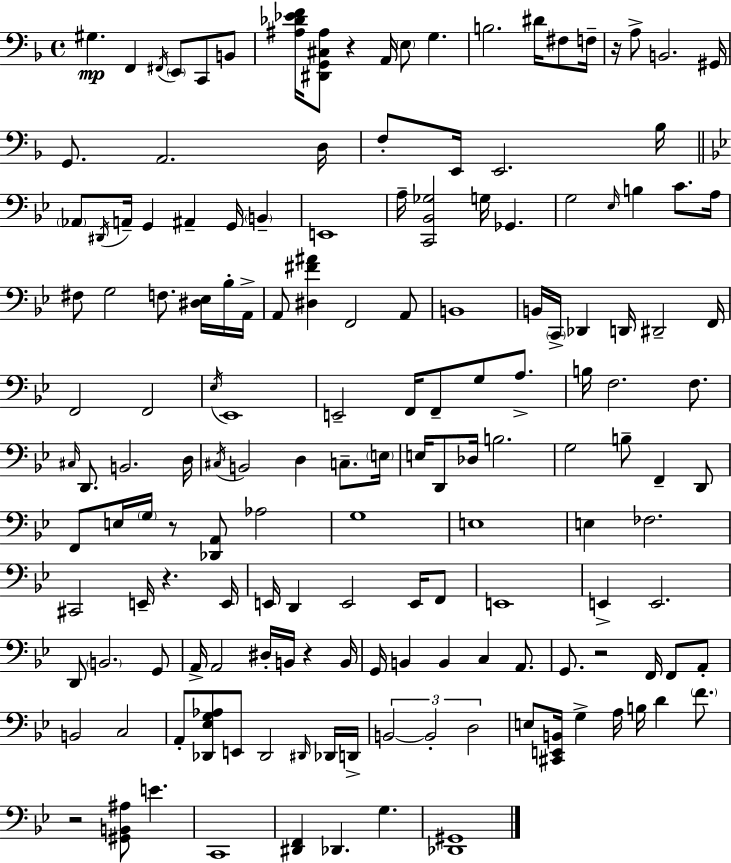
G#3/q. F2/q {F#2/s} E2/e C2/e B2/e [A#3,Db4,Eb4,F4]/s [D#2,G2,C#3,A#3]/e R/q A2/s E3/e G3/q. B3/h. D#4/s F#3/e F3/s R/s A3/e B2/h. G#2/s G2/e. A2/h. D3/s F3/e E2/s E2/h. Bb3/s Ab2/e {D#2/s} A2/s G2/q A#2/q G2/s B2/q E2/w A3/s [C2,Bb2,Gb3]/h G3/s Gb2/q. G3/h {Eb3/s} B3/q C4/e. A3/s F#3/e G3/h F3/e. [D#3,Eb3]/s Bb3/s A2/s A2/e [D#3,F#4,A#4]/q F2/h A2/e B2/w B2/s C2/s Db2/q D2/s D#2/h F2/s F2/h F2/h {Eb3/s} Eb2/w E2/h F2/s F2/e G3/e A3/e. B3/s F3/h. F3/e. {C#3/s} D2/e. B2/h. D3/s {C#3/s} B2/h D3/q C3/e. E3/s E3/s D2/e Db3/s B3/h. G3/h B3/e F2/q D2/e F2/e E3/s G3/s R/e [Db2,A2]/e Ab3/h G3/w E3/w E3/q Fb3/h. C#2/h E2/s R/q. E2/s E2/s D2/q E2/h E2/s F2/e E2/w E2/q E2/h. D2/e B2/h. G2/e A2/s A2/h D#3/s B2/s R/q B2/s G2/s B2/q B2/q C3/q A2/e. G2/e. R/h F2/s F2/e A2/e B2/h C3/h A2/e [Db2,Eb3,G3,Ab3]/e E2/e Db2/h {D#2/s} Db2/s D2/s 3(B2/h B2/h D3/h) E3/e [C#2,E2,B2]/s G3/q A3/s B3/s D4/q F4/e. R/h [G#2,B2,A#3]/e E4/q. C2/w [D#2,F2]/q Db2/q. G3/q. [Db2,G#2]/w